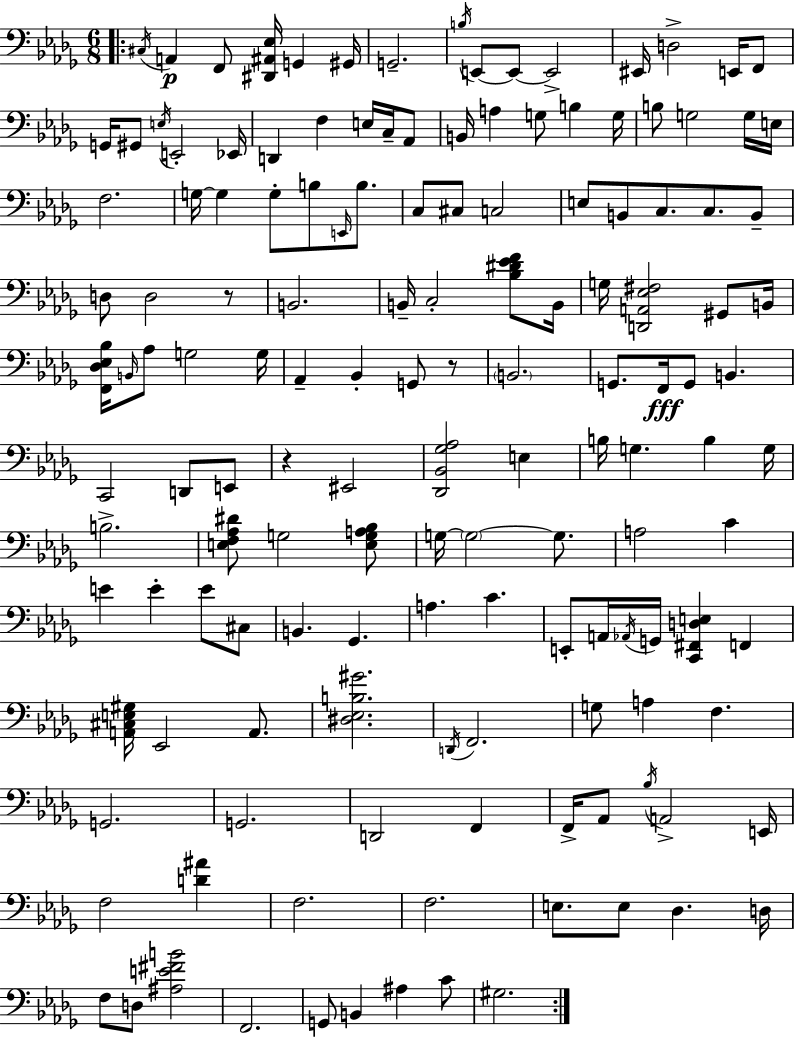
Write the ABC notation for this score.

X:1
T:
M:6/8
L:1/8
K:Bbm clef=bass
|: {/^C,/2} !p!=A,,2 F,, [^D,,^A,,E,]/2 =G,,2 ^G,,/2 | !tenuto!=G,,6 | {/=B,/2} =E,,- =E,,- !accent!=E,,4 | ^E,,/2 !accent!=D,4 =E,,/2 F,, |
=G,,/2 ^G,, {/=E,/2} .=E,,4 _E,,/2 | =D,,2 F,2 =E,/2 !tenuto!C,/2 A,, | =B,,/2 =A,2 =G, =B,2 =G,/2 | =B, =G,4 =G,/2 =E,/2 |
F,6 | =G,/2- =G,2 .=G, =B, {=E,,/2} =B,3/2 | C, ^C, =C,4 | =E, =B,, C,3/2 C,3/2 !tenuto!=B,, |
=D, =D,4 z | =B,,6 | !tenuto!=B,,/2 .C,4 [_B,^DEF] =B,,/2 | =G,/2 [=D,,=A,,E,^F,]4 ^G,, =B,,/2 |
[F,,D,E,B,]/2 {=B,,/2} A, =G,4 =G,/2 | !tenuto!A,,2 .B,,2 =G,, z | =B,,6 | =G,,3/2 !fff!F,,/2 =G,, =B,,3 |
C,,4 =D,, =E,, | z2 ^E,,4 | [D,,B,,G,A,]4 =E,2 | =B,/2 =G,3 =B,2 =G,/2 |
!accent!=B,6 | [=E,F,A,^D] =G,4 [=E,=G,=A,B,] | =G,/2- =G,4- =G,3/2 | =A,4 C2 |
=E2 .=E2 =E ^C, | =B,,3 G,,3 | =A,3 C3 | .=E,, =A,,/2 {/_A,,/2} =G,,/2 [C,,^F,,=D,=E,]2 =F,,2 |
[=A,,^C,=E,^G,]/2 _E,,4 =A,,3/2 | [^D,E,=B,^G]6 | {/=D,,/2} F,,6 | =G, =A,2 F,3 |
=G,,6 | =G,,6 | =D,,4 F,,2 | !accent!F,,/2 A,, {/B,/2} !accent!=A,,4 =E,,/2 |
F,4 [=D^A]2 | F,6 | F,6 | =E,3/2 =E, D,3 =D,/2 |
F, =D, [^A,=E^F=B]4 | F,,6 | =G,, =B,,2 ^A,2 C | ^G,6 :|